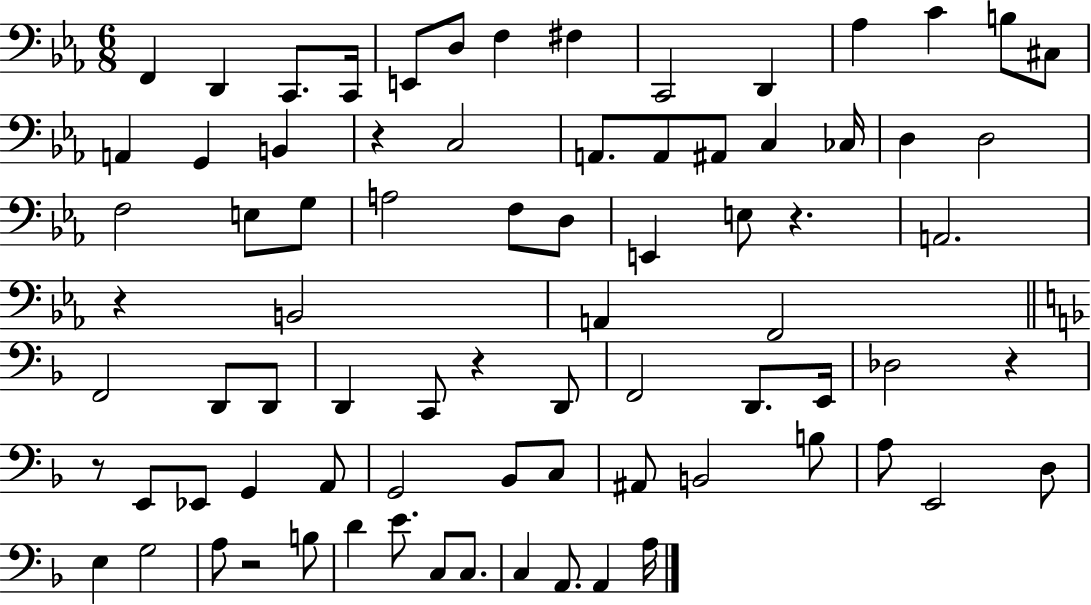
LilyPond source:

{
  \clef bass
  \numericTimeSignature
  \time 6/8
  \key ees \major
  f,4 d,4 c,8. c,16 | e,8 d8 f4 fis4 | c,2 d,4 | aes4 c'4 b8 cis8 | \break a,4 g,4 b,4 | r4 c2 | a,8. a,8 ais,8 c4 ces16 | d4 d2 | \break f2 e8 g8 | a2 f8 d8 | e,4 e8 r4. | a,2. | \break r4 b,2 | a,4 f,2 | \bar "||" \break \key d \minor f,2 d,8 d,8 | d,4 c,8 r4 d,8 | f,2 d,8. e,16 | des2 r4 | \break r8 e,8 ees,8 g,4 a,8 | g,2 bes,8 c8 | ais,8 b,2 b8 | a8 e,2 d8 | \break e4 g2 | a8 r2 b8 | d'4 e'8. c8 c8. | c4 a,8. a,4 a16 | \break \bar "|."
}